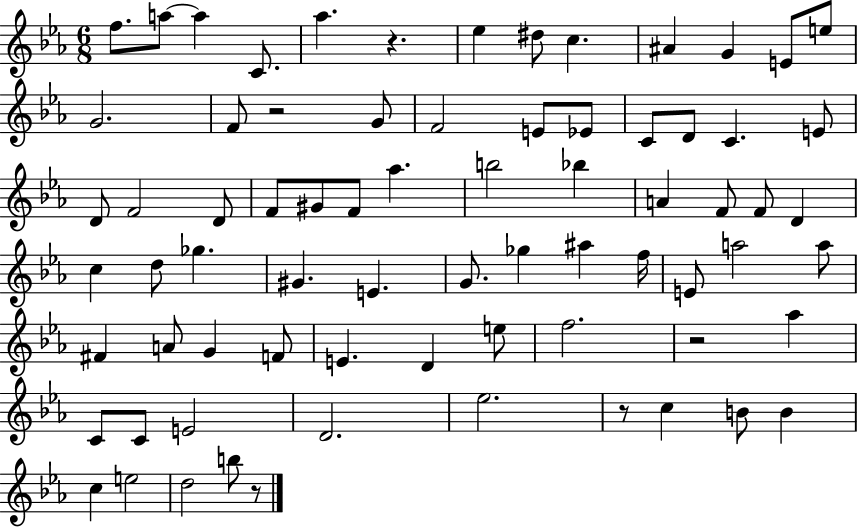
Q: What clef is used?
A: treble